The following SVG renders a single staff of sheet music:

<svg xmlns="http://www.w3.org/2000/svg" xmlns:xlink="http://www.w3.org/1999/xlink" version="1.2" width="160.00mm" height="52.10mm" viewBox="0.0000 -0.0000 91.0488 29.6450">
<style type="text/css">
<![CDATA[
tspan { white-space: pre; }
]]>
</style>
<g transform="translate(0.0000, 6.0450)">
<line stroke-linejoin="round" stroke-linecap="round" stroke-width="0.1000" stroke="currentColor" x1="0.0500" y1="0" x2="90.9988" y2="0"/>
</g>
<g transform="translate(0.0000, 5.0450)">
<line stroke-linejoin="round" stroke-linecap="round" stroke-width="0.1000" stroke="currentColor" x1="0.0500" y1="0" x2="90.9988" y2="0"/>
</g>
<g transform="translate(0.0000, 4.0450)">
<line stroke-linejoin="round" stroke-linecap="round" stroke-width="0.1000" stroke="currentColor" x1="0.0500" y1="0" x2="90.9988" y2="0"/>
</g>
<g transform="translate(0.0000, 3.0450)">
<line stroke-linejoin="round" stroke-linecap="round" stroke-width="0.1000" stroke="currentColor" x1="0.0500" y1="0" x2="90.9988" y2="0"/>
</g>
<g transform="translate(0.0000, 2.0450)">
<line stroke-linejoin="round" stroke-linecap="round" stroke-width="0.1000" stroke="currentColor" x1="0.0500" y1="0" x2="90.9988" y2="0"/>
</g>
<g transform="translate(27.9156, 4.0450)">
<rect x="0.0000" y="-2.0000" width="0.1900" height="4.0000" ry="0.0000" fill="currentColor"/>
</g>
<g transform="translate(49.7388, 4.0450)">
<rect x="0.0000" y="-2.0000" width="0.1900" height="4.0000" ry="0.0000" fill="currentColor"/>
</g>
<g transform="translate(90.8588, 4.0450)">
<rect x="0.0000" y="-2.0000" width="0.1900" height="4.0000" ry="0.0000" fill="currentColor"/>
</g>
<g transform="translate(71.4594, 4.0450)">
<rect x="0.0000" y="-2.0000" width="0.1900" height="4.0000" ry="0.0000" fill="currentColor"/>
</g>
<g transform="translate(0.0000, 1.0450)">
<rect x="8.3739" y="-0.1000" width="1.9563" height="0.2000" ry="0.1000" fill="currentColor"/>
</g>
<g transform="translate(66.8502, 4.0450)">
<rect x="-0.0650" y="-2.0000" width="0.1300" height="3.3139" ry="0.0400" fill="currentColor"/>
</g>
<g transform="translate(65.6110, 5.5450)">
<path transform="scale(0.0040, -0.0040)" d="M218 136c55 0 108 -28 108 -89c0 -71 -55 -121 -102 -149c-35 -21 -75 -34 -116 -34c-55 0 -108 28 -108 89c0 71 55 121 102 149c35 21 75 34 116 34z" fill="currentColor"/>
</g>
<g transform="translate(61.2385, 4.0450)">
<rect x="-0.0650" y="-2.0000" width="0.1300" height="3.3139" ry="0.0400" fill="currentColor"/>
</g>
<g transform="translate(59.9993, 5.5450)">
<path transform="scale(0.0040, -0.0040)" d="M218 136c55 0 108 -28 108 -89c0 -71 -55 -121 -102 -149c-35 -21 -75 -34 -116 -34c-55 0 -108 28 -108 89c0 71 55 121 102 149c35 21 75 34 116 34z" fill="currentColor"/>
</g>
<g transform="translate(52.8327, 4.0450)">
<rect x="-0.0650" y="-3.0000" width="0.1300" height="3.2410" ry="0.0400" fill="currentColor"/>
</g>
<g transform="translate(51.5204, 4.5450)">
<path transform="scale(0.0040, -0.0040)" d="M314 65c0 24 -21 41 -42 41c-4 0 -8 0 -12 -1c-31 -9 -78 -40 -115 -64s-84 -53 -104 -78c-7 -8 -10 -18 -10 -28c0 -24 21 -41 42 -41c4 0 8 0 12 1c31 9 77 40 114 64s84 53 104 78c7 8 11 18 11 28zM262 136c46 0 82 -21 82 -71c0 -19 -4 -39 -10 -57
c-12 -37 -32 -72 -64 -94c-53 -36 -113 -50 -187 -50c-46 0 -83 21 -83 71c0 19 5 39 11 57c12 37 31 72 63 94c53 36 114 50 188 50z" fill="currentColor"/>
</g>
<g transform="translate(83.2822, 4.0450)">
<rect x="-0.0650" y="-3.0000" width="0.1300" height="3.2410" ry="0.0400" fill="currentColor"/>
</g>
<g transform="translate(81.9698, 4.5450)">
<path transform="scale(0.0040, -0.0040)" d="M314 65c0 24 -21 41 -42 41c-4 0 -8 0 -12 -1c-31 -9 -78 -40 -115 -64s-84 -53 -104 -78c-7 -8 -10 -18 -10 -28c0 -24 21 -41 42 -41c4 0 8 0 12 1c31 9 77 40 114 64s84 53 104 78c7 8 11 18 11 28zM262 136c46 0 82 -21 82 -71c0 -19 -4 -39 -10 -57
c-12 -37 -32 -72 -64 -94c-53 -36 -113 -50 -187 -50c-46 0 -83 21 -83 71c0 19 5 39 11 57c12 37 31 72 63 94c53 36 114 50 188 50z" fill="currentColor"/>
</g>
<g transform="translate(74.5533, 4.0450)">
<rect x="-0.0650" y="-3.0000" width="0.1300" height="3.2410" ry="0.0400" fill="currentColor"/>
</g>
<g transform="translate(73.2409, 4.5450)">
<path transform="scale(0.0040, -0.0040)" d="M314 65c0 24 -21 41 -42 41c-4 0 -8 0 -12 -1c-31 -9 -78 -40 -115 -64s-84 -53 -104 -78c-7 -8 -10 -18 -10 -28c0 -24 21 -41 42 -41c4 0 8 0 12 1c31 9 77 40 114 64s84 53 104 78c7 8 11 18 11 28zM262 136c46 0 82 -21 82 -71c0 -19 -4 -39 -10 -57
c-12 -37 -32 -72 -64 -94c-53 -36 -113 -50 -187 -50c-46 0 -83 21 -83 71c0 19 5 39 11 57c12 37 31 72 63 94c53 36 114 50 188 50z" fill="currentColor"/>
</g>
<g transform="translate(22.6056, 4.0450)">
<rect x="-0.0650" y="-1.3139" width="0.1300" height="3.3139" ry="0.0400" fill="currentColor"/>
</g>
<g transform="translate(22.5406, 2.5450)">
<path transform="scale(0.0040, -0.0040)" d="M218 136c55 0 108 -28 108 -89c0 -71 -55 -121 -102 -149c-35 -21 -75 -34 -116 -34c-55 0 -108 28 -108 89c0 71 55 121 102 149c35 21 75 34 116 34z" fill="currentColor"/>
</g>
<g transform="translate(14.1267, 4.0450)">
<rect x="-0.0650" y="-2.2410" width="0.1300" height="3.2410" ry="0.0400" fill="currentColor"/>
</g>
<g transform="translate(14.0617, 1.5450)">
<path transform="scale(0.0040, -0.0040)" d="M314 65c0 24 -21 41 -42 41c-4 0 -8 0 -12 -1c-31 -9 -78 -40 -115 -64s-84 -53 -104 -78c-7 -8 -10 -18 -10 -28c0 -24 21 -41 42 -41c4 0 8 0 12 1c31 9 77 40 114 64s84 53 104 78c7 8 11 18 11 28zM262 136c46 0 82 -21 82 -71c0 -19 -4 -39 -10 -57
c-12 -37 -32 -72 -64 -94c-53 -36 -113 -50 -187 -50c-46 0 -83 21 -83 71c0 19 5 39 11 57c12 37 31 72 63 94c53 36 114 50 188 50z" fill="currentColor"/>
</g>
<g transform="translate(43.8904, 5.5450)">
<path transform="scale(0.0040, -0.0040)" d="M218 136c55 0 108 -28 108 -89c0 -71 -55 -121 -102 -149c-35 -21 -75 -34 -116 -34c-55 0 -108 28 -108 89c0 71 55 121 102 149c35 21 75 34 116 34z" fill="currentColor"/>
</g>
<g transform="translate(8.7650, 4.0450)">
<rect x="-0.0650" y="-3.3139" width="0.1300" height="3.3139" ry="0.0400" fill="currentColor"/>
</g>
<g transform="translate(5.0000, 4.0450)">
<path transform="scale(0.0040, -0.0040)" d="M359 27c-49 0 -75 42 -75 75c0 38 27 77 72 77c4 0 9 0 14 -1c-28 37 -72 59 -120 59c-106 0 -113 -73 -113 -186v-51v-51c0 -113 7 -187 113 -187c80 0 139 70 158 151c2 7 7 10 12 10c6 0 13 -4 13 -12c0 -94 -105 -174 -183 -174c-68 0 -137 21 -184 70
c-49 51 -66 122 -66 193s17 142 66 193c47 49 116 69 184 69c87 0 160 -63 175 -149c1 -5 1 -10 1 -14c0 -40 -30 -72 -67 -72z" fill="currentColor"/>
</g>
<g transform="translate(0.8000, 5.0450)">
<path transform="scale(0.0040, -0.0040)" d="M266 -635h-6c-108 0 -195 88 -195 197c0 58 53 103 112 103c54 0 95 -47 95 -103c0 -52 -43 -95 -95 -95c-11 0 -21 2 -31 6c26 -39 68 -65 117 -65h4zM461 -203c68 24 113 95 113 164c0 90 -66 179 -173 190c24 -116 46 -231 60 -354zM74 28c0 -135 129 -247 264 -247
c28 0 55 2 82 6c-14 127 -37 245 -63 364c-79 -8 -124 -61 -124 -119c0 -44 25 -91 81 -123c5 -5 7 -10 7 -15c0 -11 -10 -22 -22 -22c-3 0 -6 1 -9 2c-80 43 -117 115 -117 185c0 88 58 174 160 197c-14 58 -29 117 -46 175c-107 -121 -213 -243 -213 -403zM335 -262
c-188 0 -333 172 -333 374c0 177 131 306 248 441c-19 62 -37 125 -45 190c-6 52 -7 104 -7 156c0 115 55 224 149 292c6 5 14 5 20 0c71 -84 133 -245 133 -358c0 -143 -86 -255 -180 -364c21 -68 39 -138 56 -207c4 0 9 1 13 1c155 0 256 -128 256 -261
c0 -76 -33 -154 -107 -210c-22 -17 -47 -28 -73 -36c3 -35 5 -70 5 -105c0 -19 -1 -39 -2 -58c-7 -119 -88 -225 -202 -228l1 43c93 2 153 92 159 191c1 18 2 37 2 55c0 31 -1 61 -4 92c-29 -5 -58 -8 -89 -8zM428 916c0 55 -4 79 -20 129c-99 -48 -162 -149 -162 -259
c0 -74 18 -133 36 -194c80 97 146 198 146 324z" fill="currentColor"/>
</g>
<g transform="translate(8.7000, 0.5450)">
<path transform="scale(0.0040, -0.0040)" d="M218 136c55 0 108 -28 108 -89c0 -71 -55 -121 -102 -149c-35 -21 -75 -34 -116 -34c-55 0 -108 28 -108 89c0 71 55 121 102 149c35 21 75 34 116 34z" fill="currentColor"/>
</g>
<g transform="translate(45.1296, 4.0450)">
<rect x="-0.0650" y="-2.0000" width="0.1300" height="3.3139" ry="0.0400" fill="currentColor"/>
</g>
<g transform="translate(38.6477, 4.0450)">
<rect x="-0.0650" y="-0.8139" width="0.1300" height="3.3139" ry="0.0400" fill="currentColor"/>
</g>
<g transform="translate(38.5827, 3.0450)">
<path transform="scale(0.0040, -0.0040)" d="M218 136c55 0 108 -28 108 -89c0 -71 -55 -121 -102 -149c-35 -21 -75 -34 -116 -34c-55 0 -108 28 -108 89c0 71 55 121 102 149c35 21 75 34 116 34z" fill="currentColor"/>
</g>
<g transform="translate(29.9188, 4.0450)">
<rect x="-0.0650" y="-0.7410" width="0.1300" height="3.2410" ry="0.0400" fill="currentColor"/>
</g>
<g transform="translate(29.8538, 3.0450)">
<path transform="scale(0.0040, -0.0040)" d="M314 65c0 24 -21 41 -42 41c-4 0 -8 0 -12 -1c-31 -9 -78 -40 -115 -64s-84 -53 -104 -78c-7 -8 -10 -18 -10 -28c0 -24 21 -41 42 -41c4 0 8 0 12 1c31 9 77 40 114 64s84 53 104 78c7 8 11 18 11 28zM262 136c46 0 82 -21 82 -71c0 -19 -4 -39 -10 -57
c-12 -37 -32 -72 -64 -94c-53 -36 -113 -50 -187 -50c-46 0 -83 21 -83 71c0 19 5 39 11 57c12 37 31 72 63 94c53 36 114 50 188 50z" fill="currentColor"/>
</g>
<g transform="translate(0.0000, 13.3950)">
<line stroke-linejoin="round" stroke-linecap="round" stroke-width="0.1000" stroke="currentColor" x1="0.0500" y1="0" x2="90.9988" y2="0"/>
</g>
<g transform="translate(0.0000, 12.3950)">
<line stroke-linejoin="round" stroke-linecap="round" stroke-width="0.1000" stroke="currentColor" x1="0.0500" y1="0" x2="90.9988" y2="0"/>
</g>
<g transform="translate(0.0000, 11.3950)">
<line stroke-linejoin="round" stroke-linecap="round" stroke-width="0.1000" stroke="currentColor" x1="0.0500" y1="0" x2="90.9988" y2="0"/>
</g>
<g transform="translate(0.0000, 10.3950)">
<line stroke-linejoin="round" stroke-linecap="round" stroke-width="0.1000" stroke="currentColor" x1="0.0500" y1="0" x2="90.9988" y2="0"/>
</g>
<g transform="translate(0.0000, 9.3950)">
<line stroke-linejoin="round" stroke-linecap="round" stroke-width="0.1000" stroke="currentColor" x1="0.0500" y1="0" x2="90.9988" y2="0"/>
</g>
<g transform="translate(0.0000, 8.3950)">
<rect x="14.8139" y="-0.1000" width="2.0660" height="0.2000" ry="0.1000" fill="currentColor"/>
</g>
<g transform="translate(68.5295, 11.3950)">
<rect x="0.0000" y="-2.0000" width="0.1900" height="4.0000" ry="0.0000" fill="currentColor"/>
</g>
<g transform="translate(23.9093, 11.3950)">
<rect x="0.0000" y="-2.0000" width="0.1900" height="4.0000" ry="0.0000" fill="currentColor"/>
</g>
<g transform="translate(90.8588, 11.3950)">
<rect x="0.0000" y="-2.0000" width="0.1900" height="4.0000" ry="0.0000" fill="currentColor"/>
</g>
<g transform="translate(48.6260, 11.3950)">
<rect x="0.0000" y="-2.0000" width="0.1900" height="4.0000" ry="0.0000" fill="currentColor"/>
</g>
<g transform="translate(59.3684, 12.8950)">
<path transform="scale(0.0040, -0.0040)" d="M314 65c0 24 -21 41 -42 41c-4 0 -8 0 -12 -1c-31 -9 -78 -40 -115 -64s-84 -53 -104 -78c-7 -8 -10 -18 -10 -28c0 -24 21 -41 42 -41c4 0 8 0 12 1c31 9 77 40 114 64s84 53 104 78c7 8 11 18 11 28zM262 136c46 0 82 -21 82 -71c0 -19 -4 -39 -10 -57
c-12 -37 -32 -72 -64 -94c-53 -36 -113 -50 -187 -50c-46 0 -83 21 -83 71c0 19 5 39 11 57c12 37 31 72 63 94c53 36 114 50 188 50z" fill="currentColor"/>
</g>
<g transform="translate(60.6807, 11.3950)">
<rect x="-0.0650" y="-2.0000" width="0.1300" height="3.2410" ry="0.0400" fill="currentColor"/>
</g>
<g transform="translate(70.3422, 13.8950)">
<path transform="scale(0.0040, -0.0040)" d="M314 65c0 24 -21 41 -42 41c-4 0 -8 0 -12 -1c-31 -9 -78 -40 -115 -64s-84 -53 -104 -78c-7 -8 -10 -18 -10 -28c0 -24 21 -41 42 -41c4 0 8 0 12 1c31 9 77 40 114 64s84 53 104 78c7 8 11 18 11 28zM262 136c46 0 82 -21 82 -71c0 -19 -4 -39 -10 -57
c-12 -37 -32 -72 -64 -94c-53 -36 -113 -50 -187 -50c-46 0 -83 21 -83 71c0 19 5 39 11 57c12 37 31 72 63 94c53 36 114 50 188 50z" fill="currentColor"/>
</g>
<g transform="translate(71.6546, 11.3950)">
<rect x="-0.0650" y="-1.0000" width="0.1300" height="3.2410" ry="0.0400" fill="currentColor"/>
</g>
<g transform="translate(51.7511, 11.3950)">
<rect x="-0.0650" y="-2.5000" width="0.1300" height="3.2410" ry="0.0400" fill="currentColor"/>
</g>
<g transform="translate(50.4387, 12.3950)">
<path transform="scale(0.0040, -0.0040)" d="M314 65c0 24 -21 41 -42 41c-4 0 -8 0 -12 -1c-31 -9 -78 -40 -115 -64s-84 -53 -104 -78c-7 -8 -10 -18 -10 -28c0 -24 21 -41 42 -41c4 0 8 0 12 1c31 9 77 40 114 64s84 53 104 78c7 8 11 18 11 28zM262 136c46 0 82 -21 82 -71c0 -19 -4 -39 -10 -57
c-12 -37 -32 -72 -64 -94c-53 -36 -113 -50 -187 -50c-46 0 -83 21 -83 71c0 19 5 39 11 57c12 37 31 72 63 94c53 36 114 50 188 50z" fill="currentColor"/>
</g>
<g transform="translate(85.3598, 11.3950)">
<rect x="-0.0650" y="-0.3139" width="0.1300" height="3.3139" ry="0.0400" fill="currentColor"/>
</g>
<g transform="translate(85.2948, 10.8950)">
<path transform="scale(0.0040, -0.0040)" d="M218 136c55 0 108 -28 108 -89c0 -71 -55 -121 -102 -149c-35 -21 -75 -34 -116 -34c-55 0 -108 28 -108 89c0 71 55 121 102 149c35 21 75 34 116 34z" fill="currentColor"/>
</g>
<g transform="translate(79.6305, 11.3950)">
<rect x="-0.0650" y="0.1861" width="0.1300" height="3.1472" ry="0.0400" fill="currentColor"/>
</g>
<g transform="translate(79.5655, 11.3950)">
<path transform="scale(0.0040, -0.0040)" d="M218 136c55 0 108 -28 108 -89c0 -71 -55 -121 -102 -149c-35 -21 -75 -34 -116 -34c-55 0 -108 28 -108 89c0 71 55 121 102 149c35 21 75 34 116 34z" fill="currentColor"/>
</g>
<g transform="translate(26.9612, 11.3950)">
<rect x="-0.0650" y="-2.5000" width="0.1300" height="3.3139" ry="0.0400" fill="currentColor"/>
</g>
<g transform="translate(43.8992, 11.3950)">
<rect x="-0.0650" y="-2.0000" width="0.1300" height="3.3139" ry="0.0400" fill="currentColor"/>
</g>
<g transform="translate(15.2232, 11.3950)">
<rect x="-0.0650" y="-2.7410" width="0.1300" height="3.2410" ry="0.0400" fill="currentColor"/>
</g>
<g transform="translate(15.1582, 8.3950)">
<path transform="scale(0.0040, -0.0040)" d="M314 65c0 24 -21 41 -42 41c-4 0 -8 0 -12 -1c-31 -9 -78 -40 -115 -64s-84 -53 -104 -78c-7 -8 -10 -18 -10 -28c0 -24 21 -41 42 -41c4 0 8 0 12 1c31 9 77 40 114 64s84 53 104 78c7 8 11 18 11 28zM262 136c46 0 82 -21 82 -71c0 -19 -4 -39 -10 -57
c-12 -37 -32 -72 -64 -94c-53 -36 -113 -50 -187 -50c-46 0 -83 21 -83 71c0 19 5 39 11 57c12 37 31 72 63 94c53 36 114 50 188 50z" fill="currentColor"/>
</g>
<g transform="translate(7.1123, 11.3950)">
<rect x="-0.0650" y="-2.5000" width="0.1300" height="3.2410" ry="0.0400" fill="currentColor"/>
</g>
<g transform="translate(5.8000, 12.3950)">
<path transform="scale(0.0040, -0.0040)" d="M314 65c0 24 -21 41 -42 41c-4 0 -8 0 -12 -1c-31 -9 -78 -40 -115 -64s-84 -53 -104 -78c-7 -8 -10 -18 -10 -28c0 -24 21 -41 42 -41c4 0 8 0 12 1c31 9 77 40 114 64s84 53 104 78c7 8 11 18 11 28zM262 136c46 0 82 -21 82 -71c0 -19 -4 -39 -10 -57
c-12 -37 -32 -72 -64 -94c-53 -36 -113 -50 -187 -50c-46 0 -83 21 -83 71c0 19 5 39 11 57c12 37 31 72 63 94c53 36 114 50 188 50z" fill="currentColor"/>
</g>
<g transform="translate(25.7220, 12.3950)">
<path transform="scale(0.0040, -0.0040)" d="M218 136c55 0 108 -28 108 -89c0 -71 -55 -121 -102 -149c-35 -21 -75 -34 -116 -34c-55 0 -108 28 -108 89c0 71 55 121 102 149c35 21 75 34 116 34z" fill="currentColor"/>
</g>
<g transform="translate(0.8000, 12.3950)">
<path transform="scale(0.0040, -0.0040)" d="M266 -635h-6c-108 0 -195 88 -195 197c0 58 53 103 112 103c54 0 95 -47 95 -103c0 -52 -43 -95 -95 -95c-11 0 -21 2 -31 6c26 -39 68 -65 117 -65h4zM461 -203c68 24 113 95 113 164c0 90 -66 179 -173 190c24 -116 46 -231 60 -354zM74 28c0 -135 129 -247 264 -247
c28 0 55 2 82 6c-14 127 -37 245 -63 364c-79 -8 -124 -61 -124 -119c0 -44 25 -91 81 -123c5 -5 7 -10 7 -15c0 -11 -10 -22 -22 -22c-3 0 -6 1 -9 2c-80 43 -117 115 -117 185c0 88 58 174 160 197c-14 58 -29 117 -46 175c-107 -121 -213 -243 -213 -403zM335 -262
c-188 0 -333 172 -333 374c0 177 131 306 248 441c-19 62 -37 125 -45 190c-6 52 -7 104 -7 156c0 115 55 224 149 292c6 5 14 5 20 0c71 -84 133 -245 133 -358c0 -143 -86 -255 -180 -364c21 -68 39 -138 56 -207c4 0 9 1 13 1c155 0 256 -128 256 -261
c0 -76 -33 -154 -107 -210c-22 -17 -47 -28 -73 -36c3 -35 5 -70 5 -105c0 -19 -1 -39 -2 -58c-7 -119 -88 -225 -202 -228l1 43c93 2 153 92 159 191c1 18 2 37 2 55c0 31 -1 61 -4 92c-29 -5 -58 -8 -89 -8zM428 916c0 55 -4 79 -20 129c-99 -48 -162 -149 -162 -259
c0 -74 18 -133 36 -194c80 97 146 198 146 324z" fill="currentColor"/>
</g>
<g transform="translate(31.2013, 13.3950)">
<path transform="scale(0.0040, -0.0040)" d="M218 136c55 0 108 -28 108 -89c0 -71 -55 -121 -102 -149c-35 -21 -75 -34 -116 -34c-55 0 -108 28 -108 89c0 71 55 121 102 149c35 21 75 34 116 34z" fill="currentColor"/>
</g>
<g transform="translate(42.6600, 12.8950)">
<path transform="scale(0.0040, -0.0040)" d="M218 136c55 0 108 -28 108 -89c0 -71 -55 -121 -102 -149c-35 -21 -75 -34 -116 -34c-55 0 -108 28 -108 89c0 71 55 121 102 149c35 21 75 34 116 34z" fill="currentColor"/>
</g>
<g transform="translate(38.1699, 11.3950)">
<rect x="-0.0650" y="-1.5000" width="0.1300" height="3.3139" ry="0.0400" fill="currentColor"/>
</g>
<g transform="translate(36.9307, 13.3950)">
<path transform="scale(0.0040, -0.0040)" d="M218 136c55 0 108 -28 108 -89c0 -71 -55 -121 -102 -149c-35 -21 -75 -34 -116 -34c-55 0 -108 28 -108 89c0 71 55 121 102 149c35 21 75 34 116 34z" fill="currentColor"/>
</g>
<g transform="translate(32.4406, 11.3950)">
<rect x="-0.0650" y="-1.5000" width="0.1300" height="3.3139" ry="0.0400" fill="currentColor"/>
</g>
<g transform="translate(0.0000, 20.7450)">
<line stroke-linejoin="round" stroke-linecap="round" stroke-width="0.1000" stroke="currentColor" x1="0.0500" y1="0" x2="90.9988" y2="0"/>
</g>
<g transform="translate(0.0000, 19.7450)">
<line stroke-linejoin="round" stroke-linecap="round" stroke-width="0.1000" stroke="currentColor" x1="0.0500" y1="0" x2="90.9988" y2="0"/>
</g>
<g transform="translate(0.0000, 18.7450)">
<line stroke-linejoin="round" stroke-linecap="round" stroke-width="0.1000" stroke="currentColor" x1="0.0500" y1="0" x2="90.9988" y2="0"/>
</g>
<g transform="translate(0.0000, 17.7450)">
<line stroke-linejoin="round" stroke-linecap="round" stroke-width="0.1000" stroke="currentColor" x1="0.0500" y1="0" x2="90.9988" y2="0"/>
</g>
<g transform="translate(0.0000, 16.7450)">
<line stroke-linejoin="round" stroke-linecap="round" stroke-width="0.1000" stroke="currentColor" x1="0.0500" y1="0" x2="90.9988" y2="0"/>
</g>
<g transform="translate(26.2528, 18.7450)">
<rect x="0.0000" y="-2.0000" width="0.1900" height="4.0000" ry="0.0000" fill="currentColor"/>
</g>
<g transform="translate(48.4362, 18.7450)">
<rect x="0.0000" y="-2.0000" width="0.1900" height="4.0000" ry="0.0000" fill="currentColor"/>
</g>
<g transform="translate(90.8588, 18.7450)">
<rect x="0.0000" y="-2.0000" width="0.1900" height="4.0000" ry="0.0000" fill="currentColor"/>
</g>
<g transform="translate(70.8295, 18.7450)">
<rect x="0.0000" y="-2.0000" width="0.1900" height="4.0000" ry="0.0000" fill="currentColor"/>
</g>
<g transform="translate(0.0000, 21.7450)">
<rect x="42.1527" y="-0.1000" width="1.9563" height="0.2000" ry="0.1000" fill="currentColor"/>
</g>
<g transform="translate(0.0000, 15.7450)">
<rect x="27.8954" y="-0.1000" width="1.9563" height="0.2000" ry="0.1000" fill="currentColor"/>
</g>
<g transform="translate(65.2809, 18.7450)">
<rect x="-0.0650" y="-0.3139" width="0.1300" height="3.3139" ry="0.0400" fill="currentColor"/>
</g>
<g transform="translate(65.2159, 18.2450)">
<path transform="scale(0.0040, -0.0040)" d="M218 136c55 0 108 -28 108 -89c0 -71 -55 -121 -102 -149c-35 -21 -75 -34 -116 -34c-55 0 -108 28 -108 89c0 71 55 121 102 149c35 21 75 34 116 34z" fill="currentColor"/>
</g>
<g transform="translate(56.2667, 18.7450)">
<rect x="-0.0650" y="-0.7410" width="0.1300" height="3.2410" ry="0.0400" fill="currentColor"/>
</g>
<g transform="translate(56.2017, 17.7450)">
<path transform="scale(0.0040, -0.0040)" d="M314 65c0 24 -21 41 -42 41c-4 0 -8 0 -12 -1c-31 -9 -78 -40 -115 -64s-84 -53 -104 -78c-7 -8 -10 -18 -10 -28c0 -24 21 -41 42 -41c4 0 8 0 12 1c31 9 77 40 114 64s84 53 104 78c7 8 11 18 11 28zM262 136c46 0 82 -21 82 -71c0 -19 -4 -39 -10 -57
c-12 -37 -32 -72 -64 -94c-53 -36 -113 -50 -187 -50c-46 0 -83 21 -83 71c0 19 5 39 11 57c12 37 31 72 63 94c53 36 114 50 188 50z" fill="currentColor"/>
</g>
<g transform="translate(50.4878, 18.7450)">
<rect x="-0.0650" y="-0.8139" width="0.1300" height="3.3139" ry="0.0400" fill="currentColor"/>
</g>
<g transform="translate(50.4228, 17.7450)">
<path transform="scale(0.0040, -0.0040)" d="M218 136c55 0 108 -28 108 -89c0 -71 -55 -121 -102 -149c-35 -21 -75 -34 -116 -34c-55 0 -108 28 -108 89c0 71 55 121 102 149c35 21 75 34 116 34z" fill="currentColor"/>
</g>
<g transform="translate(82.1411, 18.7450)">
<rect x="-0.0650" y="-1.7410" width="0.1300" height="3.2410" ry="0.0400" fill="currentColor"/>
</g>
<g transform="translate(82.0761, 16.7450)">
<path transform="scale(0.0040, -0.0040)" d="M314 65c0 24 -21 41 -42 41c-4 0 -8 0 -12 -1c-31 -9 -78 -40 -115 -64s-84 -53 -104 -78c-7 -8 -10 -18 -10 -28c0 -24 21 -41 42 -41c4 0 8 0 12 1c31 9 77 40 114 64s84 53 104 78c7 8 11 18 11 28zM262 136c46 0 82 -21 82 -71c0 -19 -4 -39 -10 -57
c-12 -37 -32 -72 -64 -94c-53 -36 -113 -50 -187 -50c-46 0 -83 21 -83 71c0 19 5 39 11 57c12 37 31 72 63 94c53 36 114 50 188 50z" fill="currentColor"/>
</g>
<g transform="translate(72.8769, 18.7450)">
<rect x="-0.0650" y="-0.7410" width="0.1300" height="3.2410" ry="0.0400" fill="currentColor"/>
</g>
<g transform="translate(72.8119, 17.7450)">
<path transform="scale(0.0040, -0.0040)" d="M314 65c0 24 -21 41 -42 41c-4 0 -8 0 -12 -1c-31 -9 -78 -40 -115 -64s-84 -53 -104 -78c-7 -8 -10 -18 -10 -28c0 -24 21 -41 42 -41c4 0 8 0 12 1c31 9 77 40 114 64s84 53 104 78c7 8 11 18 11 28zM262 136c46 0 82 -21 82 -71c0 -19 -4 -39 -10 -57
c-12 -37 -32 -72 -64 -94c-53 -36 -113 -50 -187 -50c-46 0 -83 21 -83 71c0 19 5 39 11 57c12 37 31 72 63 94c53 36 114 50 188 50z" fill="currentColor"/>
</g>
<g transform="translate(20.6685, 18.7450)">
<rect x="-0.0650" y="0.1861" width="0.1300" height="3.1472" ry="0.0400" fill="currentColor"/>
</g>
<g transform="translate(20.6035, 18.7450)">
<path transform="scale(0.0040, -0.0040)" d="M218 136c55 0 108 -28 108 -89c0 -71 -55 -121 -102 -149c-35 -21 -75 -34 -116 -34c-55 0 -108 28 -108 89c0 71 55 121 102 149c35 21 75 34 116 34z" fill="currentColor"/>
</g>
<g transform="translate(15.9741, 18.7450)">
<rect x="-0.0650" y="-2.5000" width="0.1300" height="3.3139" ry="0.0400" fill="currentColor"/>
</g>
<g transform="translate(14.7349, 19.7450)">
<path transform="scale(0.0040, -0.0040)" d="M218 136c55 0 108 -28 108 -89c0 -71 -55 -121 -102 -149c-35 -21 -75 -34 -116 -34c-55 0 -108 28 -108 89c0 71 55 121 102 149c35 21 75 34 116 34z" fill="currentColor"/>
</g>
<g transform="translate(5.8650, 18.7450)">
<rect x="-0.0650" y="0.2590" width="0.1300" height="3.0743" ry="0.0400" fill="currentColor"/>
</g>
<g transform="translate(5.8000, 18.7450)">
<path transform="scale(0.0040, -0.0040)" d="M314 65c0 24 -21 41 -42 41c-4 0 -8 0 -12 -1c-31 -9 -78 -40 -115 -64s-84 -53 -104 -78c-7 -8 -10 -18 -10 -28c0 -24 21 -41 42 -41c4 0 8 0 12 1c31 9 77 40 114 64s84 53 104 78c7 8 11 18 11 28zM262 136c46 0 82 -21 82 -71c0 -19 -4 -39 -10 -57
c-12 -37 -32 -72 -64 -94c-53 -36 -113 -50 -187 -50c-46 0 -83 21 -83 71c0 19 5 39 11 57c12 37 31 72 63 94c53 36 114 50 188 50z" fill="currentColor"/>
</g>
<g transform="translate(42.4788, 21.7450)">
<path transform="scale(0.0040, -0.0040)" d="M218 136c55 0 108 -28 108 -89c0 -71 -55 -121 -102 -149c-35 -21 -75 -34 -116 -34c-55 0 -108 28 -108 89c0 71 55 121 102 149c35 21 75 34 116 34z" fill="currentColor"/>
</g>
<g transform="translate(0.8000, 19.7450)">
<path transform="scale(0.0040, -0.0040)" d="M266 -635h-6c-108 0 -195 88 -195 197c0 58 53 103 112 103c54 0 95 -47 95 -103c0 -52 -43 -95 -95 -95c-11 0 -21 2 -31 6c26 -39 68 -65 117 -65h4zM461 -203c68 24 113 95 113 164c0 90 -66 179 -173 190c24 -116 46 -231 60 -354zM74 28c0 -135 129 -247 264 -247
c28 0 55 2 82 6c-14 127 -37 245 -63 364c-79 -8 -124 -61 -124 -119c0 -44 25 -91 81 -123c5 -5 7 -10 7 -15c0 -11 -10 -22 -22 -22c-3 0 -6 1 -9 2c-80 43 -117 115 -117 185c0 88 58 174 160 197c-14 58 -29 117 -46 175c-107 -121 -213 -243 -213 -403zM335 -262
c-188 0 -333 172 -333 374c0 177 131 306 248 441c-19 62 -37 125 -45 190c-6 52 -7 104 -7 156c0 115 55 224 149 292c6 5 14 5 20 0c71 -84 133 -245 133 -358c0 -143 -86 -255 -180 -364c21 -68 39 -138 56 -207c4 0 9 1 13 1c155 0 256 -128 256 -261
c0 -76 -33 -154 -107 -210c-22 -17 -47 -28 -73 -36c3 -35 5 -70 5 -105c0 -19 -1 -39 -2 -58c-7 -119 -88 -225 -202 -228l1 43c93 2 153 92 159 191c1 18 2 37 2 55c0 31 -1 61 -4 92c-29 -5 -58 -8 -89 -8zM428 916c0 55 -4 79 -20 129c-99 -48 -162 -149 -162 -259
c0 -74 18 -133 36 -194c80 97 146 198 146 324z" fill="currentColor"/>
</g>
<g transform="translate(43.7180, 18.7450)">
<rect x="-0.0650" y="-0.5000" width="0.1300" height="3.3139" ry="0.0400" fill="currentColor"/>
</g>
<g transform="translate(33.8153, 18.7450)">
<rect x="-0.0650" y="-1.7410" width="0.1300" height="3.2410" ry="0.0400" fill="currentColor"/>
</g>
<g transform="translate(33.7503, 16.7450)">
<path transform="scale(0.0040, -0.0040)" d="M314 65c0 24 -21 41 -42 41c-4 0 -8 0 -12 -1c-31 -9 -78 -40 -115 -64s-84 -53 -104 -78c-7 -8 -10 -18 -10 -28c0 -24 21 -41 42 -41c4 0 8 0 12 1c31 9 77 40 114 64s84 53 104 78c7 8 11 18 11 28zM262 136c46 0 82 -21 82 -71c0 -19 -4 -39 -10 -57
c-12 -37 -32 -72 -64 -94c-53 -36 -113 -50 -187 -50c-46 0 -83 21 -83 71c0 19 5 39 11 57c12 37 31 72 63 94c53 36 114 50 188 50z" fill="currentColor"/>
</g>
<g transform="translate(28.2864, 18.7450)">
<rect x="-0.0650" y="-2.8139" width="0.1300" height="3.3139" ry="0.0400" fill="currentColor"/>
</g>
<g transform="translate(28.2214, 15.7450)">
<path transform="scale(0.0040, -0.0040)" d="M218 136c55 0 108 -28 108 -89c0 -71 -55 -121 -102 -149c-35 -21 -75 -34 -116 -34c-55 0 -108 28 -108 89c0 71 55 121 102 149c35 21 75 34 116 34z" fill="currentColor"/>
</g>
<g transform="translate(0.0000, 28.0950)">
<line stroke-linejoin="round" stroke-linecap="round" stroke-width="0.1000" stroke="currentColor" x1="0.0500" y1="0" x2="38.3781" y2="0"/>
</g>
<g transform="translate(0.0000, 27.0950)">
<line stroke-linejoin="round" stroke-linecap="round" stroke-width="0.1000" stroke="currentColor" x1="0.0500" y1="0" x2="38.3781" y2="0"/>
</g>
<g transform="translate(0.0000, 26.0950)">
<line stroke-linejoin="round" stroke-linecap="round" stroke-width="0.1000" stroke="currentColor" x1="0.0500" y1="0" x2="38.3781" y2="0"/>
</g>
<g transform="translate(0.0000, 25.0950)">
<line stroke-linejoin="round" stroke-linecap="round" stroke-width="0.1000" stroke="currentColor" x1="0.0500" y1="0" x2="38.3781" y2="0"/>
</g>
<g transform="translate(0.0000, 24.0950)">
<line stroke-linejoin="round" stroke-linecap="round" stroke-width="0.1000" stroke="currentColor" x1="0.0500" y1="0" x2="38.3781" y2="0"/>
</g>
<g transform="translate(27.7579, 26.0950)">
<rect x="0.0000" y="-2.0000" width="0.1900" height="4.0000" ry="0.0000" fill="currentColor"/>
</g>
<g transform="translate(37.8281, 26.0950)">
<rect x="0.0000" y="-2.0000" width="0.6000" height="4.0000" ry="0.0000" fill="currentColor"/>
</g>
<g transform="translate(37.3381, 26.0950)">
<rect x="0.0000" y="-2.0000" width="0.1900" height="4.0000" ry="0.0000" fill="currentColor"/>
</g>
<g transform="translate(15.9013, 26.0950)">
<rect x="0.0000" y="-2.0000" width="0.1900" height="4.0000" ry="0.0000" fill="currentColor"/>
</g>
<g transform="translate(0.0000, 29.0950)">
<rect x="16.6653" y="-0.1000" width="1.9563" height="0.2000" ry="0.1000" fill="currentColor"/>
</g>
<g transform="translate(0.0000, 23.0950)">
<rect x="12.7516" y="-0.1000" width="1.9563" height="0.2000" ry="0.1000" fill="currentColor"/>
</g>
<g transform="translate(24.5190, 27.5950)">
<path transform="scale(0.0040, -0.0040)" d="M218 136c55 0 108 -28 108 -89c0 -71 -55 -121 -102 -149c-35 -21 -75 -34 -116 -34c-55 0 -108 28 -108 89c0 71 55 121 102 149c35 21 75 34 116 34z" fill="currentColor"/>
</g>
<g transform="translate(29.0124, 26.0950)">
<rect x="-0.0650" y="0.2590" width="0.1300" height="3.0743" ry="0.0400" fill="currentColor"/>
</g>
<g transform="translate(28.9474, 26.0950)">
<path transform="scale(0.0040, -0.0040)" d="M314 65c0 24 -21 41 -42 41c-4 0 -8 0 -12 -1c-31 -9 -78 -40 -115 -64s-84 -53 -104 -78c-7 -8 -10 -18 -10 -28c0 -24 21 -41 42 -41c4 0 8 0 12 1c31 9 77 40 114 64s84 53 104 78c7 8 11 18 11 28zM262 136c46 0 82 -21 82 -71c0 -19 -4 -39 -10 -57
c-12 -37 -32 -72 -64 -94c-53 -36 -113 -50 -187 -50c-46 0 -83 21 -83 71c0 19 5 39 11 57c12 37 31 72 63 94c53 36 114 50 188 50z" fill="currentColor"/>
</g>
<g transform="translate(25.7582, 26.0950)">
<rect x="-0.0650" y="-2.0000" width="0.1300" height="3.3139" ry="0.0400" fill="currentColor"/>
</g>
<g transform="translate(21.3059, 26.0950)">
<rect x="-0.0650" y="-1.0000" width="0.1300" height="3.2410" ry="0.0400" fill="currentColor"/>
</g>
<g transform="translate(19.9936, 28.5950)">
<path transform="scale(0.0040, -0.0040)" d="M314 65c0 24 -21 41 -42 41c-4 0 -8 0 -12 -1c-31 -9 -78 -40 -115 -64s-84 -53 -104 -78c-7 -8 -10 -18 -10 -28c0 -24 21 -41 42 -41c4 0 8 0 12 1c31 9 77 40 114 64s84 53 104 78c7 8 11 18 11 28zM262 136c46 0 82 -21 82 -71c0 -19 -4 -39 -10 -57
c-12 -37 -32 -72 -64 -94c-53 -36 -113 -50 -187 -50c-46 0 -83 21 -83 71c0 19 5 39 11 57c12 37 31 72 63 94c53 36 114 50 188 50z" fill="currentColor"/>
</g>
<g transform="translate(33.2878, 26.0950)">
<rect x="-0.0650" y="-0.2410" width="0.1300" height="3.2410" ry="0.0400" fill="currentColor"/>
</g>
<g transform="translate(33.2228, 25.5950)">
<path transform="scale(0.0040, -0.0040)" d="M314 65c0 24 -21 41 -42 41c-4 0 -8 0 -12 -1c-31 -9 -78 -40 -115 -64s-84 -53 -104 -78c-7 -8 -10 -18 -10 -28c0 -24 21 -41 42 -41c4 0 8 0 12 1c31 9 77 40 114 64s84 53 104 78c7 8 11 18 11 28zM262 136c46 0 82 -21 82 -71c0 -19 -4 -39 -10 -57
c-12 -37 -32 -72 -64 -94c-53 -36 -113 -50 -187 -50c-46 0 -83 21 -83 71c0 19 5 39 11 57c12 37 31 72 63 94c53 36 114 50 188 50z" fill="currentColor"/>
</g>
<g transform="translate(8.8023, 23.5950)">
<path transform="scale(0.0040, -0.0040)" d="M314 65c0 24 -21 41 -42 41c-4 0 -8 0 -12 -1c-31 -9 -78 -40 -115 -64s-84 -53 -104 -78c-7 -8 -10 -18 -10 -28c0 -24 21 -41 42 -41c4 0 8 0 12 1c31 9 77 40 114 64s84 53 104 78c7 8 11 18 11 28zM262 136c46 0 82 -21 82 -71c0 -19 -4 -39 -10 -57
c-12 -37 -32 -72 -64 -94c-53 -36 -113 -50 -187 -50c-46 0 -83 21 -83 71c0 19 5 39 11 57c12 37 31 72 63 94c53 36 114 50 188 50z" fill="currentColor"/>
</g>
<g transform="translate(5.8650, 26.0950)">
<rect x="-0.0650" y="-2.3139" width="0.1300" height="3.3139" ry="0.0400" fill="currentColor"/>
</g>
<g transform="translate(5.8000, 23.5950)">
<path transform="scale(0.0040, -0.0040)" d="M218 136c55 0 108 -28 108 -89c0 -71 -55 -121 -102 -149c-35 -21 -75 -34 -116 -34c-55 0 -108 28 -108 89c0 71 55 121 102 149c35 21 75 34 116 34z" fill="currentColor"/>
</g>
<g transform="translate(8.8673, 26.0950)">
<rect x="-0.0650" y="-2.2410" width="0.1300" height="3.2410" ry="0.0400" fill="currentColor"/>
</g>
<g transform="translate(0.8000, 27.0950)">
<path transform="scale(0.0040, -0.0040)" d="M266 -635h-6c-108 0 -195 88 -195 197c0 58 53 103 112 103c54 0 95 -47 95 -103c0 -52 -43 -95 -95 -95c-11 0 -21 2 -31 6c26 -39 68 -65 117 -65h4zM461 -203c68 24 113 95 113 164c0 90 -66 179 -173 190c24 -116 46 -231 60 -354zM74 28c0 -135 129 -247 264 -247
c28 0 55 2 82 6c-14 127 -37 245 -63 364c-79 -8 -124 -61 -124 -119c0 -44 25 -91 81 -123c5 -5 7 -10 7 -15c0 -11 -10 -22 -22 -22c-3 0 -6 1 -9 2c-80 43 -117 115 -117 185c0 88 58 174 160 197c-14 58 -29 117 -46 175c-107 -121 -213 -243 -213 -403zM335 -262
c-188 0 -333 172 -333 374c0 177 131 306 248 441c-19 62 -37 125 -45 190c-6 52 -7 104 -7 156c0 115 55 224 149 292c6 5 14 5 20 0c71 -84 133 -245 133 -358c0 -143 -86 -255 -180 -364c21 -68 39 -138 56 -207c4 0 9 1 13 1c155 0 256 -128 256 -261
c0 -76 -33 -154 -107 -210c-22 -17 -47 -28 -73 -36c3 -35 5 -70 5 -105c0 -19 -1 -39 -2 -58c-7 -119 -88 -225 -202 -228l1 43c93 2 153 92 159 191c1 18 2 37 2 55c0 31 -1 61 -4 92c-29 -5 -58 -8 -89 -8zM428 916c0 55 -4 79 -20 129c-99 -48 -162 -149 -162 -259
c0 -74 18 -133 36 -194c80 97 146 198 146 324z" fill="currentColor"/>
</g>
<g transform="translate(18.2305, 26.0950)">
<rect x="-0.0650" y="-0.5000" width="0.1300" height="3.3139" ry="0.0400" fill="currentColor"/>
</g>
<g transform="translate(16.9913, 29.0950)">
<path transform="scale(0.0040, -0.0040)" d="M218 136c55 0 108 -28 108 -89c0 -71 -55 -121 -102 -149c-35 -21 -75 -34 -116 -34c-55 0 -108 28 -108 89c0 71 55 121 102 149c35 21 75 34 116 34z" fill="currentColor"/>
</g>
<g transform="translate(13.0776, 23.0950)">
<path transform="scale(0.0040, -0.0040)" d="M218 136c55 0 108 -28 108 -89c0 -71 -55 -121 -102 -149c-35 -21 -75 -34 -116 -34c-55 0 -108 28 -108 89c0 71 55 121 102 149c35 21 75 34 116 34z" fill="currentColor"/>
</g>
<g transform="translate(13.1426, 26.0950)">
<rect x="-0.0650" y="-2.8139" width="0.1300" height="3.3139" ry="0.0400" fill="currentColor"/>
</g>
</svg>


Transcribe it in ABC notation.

X:1
T:
M:C
L:1/8
K:C
b2 g4 e2 | d4 d2 F2 | A4 F2 F2 | A4 A4 |
G4 a4 | G2 E2 E2 F2 | G4 F4 | D4 B2 c2 |
B4 G2 B2 | a2 f4 C2 | d2 d4 c2 | d4 f4 |
g2 g4 a2 | C2 D4 F2 | B4 c4 |]